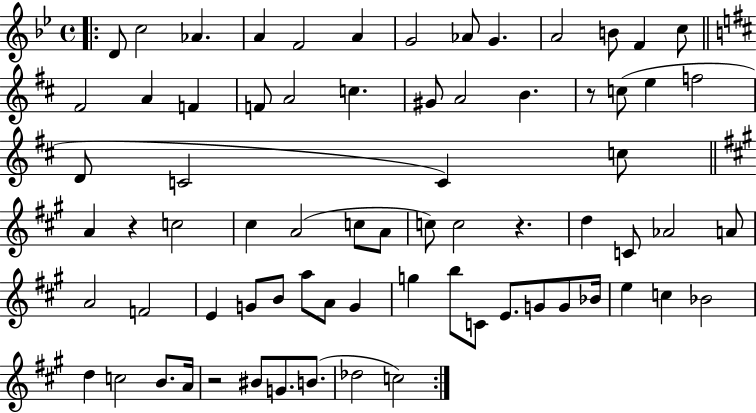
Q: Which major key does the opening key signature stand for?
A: Bb major